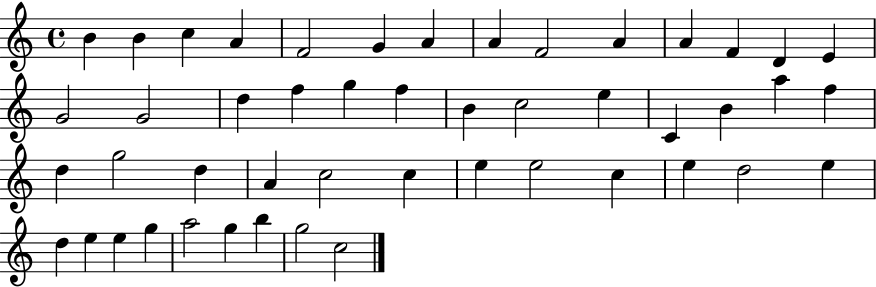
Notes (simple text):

B4/q B4/q C5/q A4/q F4/h G4/q A4/q A4/q F4/h A4/q A4/q F4/q D4/q E4/q G4/h G4/h D5/q F5/q G5/q F5/q B4/q C5/h E5/q C4/q B4/q A5/q F5/q D5/q G5/h D5/q A4/q C5/h C5/q E5/q E5/h C5/q E5/q D5/h E5/q D5/q E5/q E5/q G5/q A5/h G5/q B5/q G5/h C5/h